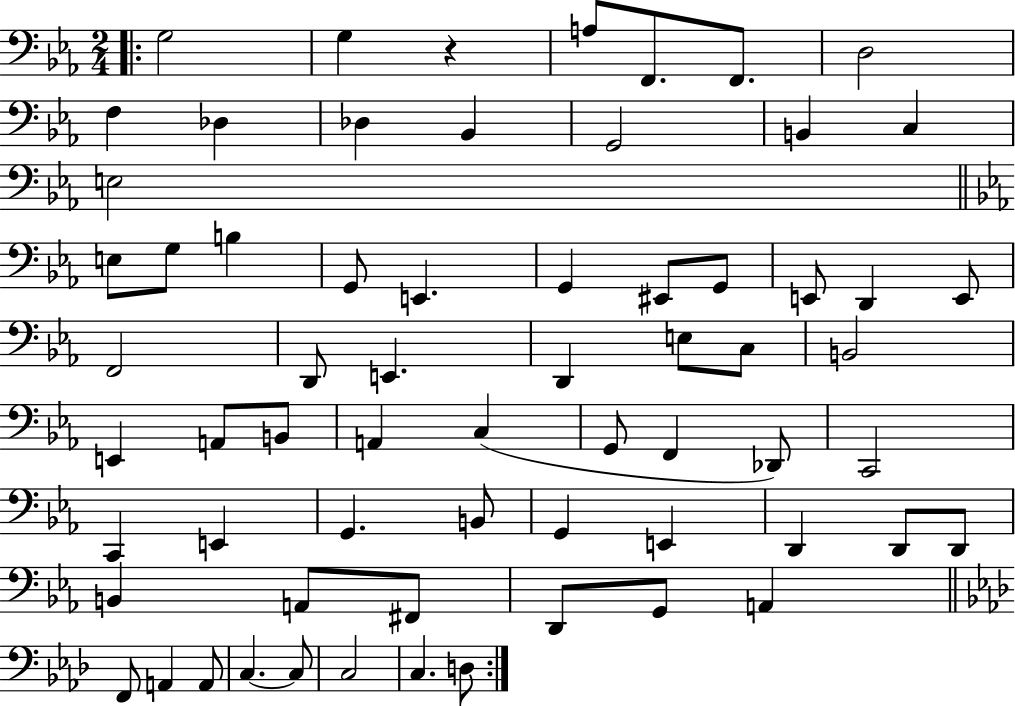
G3/h G3/q R/q A3/e F2/e. F2/e. D3/h F3/q Db3/q Db3/q Bb2/q G2/h B2/q C3/q E3/h E3/e G3/e B3/q G2/e E2/q. G2/q E#2/e G2/e E2/e D2/q E2/e F2/h D2/e E2/q. D2/q E3/e C3/e B2/h E2/q A2/e B2/e A2/q C3/q G2/e F2/q Db2/e C2/h C2/q E2/q G2/q. B2/e G2/q E2/q D2/q D2/e D2/e B2/q A2/e F#2/e D2/e G2/e A2/q F2/e A2/q A2/e C3/q. C3/e C3/h C3/q. D3/e